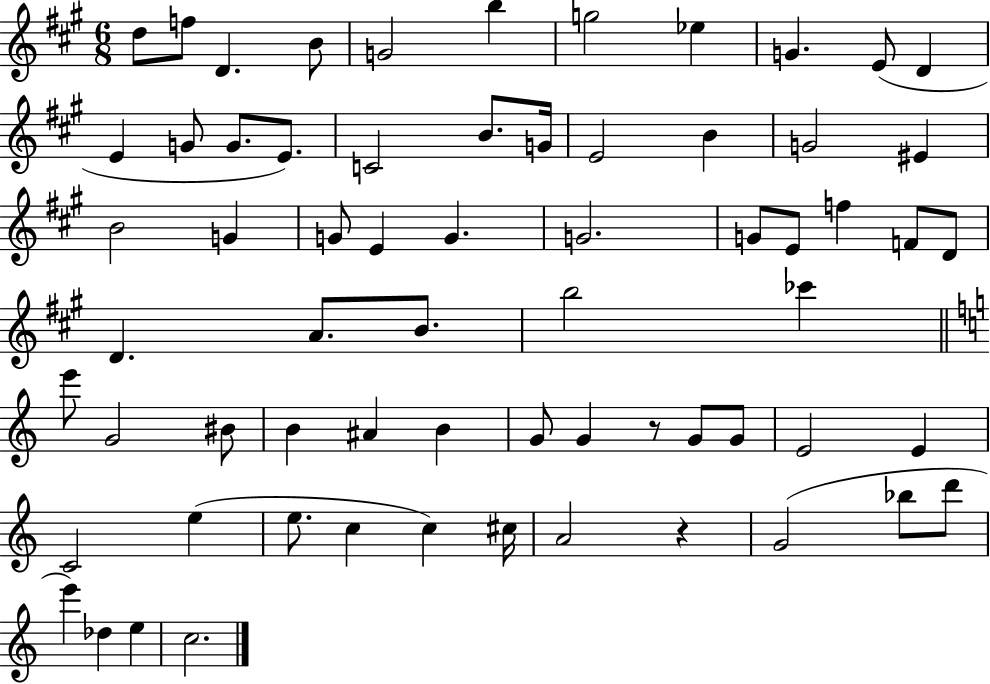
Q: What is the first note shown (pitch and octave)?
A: D5